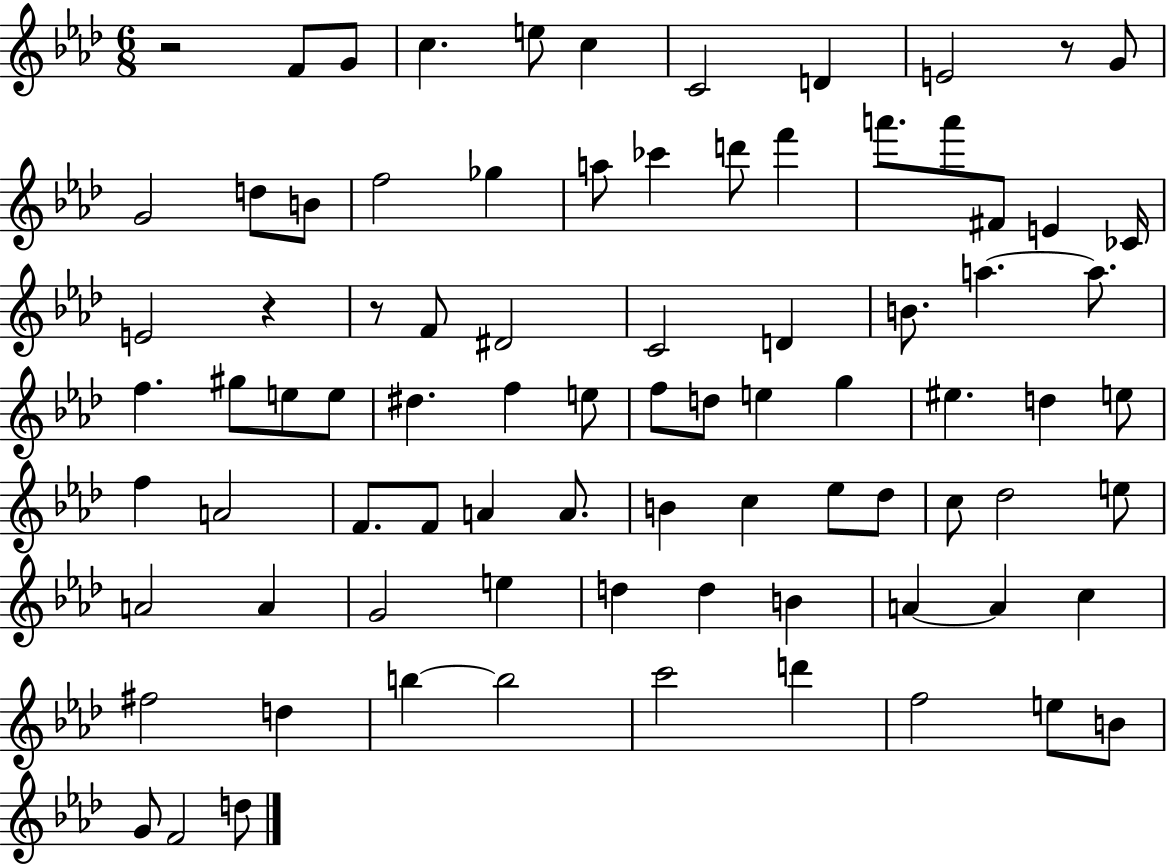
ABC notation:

X:1
T:
M:6/8
L:1/8
K:Ab
z4 F G | c3 =e c2 | C4 =D2 | =E4 z G |
G4 =d =B | f4 _g2 | =a _c'2 =d' f'2 | =a'3/2 =a' ^F =E2 _C/2 |
=E4 z2 | z F ^D4 | C4 =D2 | =B3/2 =a3- =a3/2 |
f3 ^g =e =e | ^d3 f2 =e | f =d =e2 g2 | ^e3 =d2 =e |
f2 =A4 | F3/2 F =A2 =A3/2 | =B2 c2 e d | c d4 =e |
=A4 =A2 | G4 =e2 | =d2 =d2 =B2 | =A2- =A2 c2 |
^f4 =d2 | =b2- =b4 | c'4 =d'2 | f4 =e =B |
G F4 =d |]